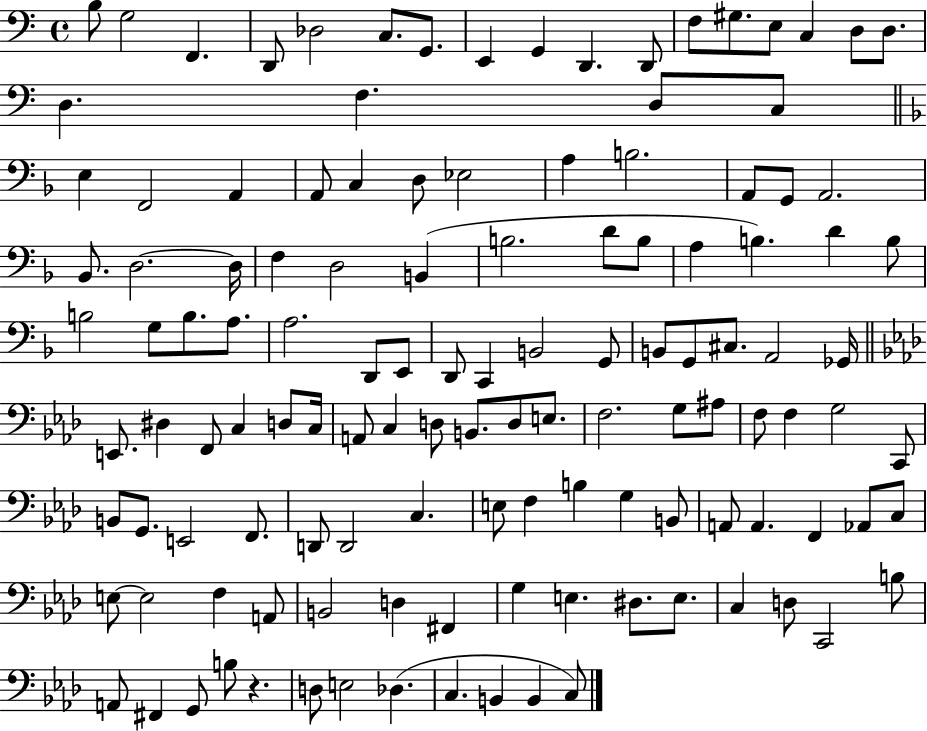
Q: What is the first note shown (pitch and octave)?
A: B3